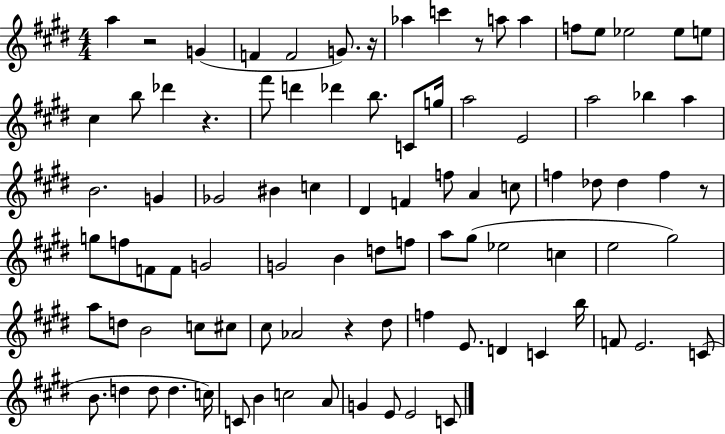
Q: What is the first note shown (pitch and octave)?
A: A5